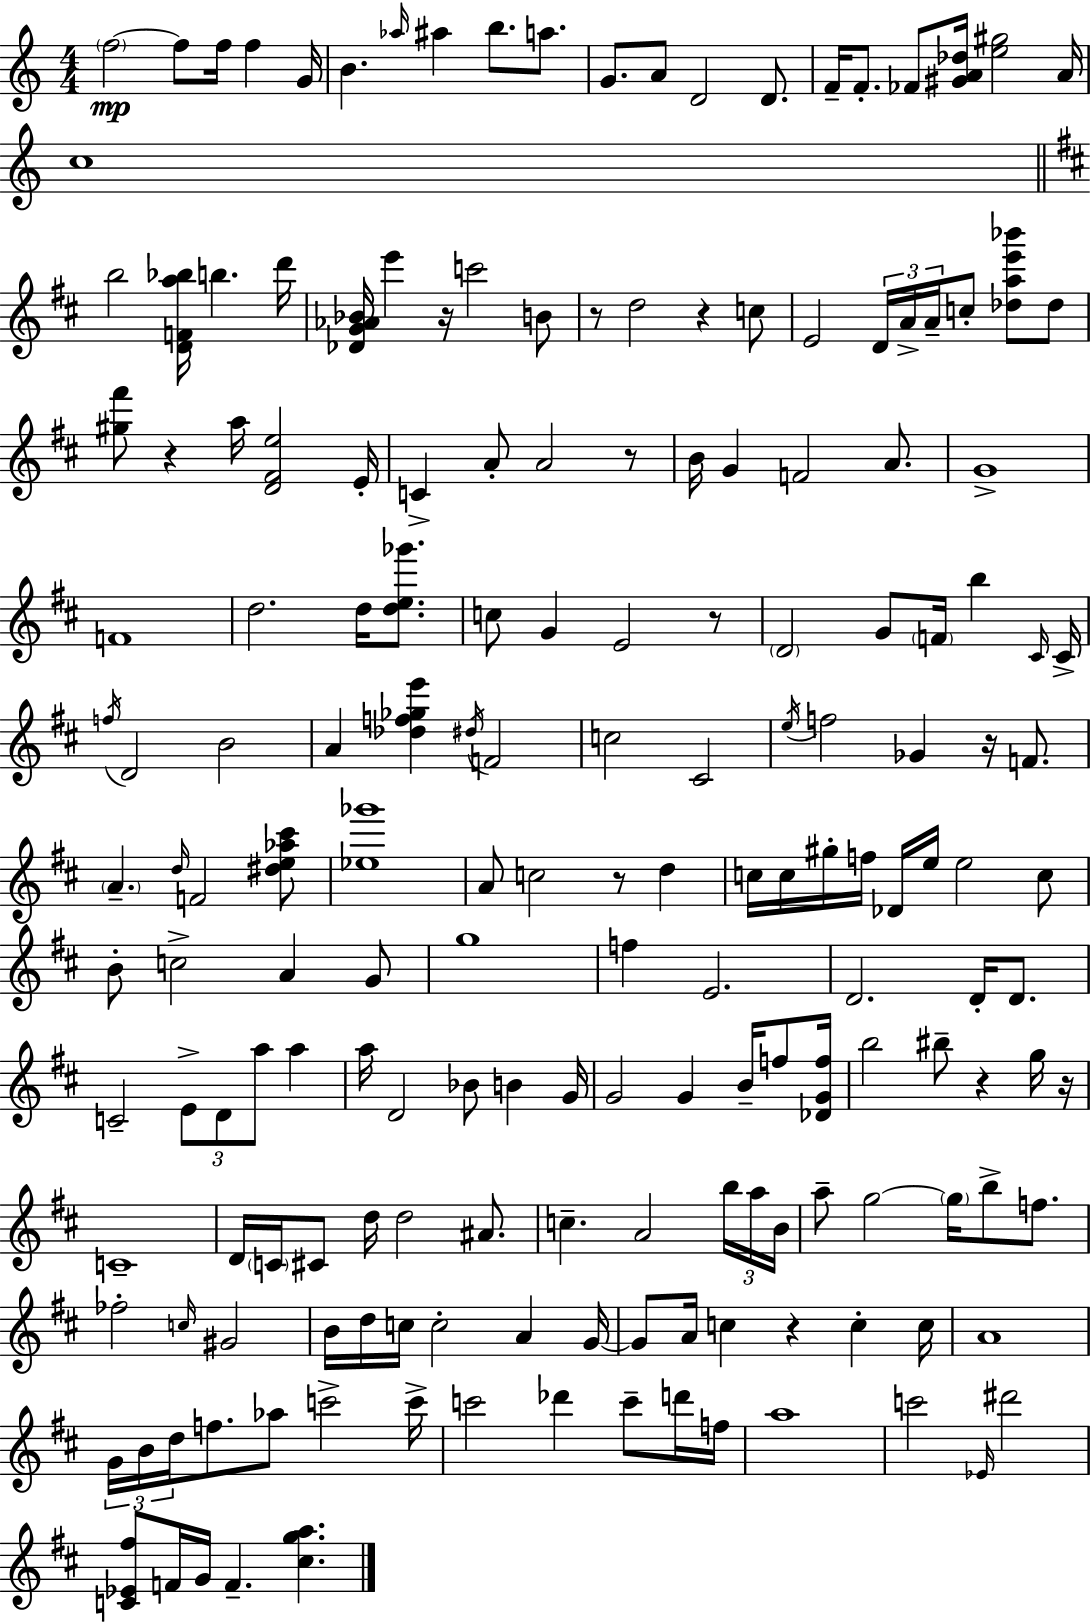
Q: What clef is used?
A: treble